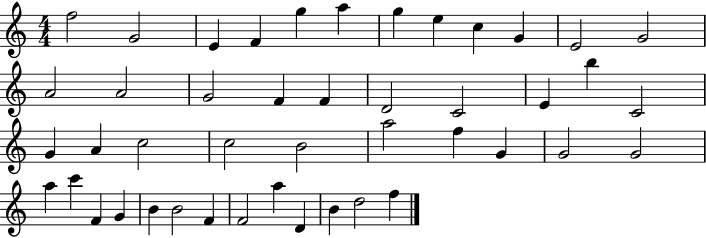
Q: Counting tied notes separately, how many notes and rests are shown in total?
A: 45